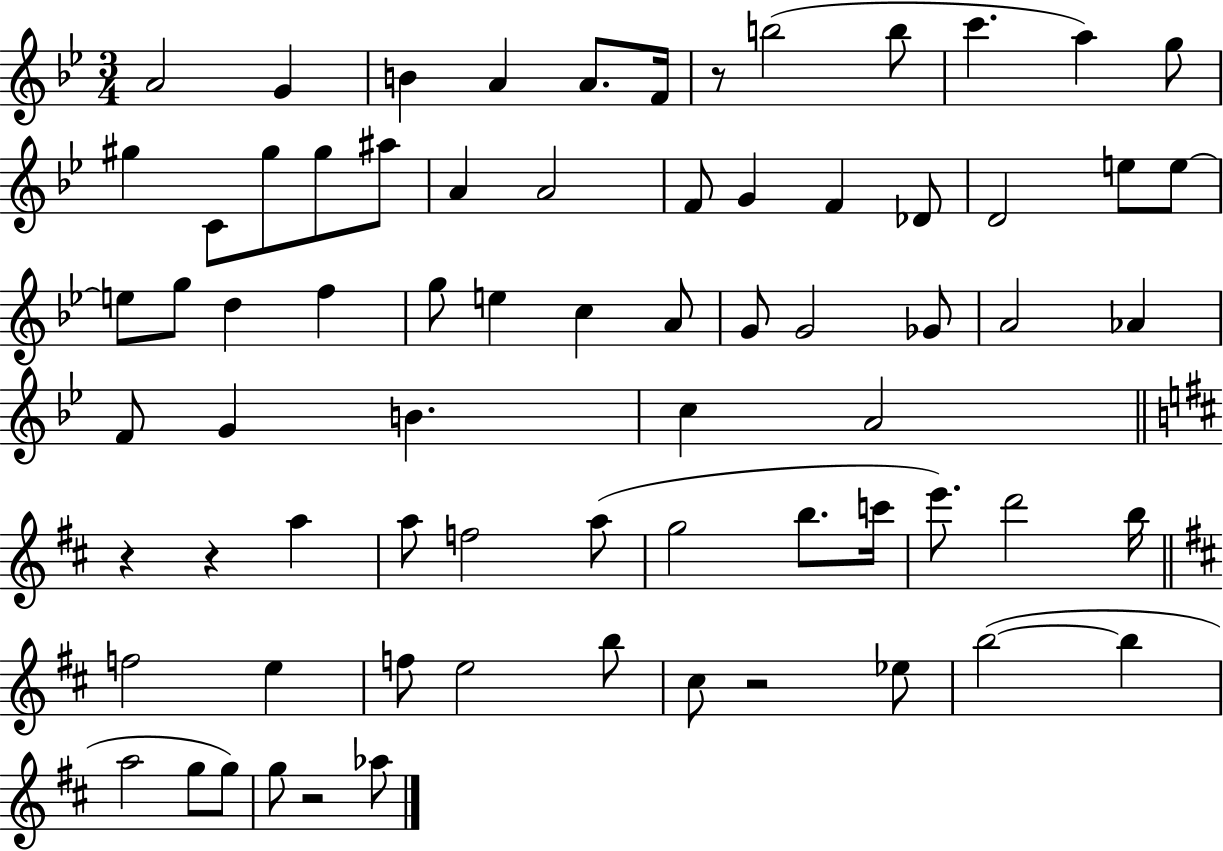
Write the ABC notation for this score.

X:1
T:
M:3/4
L:1/8
K:Bb
A4 G2 | =B2 A2 A3/2 F/2 | z (=b4 =b | c'3 a2) g |
^g2 C ^g ^g ^a | A2 A4 | F G2 F2 _D | D4 =e =e- |
=e g d2 f2 | g =e2 c2 A | G G4 _G | A4 _A2 |
F G2 =B3 | c2 A4 ||
K:D
z2 z2 a2 | a =f4 (a | g4 b3/2 =c'/2 | e'3/2) d'4 b/2 ||
K:D
=f4 e2 | =f e4 b | c z4 _e | (b4- b2 |
a4 g g) | g z4 _a |]